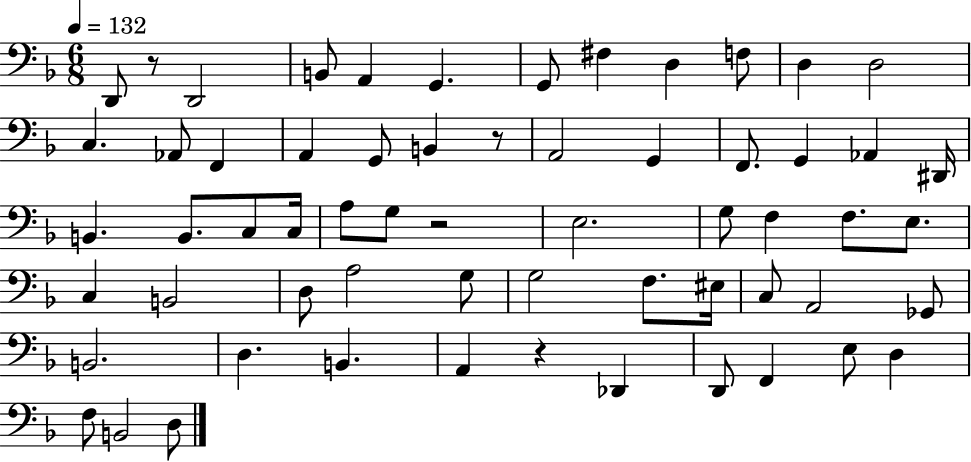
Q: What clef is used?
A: bass